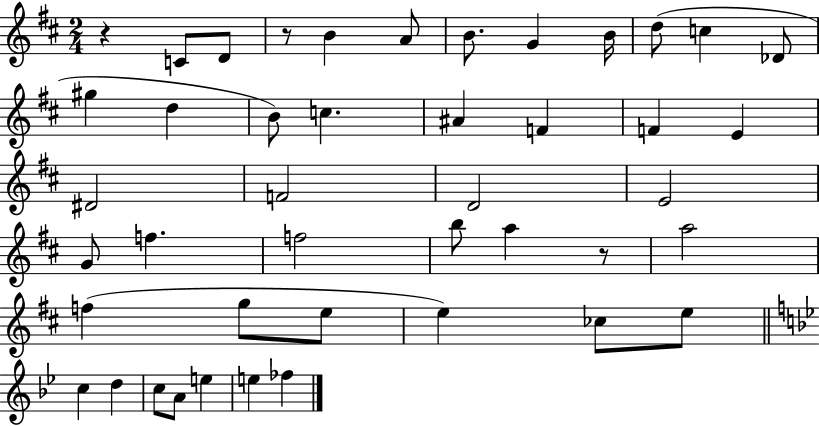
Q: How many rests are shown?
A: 3